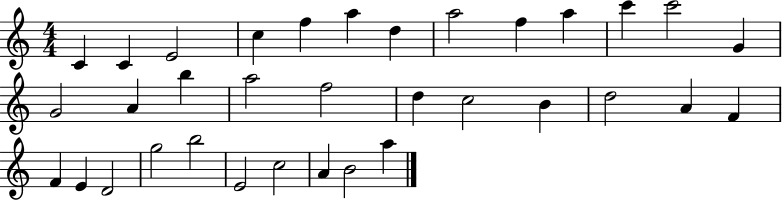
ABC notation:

X:1
T:
M:4/4
L:1/8
K:C
C2 C2 E4 | c2 f2 a2 d2 | a4 f2 a2 | c'2 c'4 G2 |
G4 A2 b2 | a4 f4 | d2 c4 B2 | d4 A2 F2 |
F2 E2 D4 | g4 b4 | E4 c4 | A2 B4 a2 |]